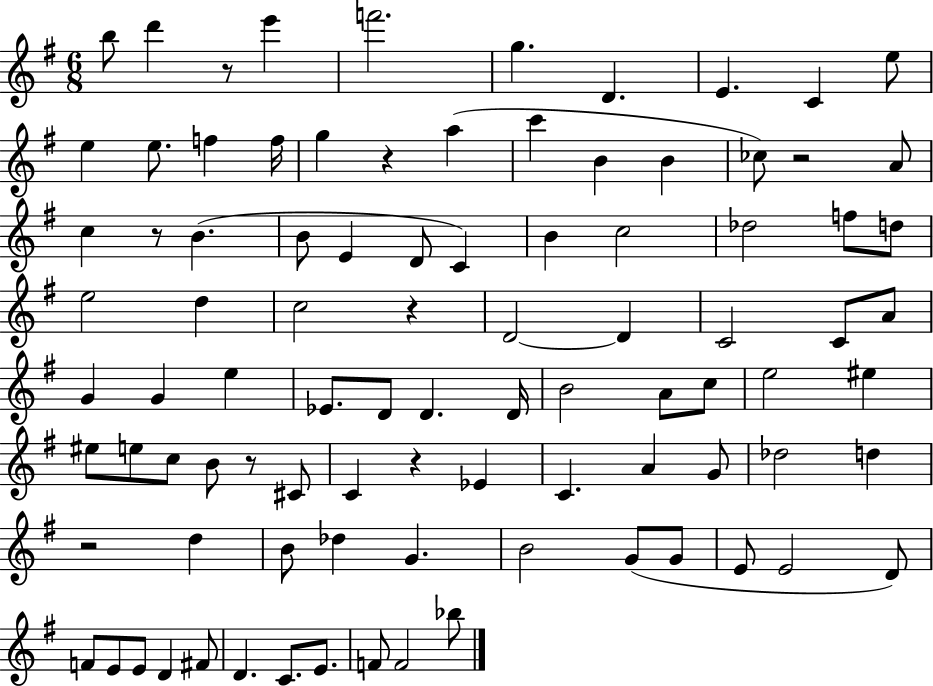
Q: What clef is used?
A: treble